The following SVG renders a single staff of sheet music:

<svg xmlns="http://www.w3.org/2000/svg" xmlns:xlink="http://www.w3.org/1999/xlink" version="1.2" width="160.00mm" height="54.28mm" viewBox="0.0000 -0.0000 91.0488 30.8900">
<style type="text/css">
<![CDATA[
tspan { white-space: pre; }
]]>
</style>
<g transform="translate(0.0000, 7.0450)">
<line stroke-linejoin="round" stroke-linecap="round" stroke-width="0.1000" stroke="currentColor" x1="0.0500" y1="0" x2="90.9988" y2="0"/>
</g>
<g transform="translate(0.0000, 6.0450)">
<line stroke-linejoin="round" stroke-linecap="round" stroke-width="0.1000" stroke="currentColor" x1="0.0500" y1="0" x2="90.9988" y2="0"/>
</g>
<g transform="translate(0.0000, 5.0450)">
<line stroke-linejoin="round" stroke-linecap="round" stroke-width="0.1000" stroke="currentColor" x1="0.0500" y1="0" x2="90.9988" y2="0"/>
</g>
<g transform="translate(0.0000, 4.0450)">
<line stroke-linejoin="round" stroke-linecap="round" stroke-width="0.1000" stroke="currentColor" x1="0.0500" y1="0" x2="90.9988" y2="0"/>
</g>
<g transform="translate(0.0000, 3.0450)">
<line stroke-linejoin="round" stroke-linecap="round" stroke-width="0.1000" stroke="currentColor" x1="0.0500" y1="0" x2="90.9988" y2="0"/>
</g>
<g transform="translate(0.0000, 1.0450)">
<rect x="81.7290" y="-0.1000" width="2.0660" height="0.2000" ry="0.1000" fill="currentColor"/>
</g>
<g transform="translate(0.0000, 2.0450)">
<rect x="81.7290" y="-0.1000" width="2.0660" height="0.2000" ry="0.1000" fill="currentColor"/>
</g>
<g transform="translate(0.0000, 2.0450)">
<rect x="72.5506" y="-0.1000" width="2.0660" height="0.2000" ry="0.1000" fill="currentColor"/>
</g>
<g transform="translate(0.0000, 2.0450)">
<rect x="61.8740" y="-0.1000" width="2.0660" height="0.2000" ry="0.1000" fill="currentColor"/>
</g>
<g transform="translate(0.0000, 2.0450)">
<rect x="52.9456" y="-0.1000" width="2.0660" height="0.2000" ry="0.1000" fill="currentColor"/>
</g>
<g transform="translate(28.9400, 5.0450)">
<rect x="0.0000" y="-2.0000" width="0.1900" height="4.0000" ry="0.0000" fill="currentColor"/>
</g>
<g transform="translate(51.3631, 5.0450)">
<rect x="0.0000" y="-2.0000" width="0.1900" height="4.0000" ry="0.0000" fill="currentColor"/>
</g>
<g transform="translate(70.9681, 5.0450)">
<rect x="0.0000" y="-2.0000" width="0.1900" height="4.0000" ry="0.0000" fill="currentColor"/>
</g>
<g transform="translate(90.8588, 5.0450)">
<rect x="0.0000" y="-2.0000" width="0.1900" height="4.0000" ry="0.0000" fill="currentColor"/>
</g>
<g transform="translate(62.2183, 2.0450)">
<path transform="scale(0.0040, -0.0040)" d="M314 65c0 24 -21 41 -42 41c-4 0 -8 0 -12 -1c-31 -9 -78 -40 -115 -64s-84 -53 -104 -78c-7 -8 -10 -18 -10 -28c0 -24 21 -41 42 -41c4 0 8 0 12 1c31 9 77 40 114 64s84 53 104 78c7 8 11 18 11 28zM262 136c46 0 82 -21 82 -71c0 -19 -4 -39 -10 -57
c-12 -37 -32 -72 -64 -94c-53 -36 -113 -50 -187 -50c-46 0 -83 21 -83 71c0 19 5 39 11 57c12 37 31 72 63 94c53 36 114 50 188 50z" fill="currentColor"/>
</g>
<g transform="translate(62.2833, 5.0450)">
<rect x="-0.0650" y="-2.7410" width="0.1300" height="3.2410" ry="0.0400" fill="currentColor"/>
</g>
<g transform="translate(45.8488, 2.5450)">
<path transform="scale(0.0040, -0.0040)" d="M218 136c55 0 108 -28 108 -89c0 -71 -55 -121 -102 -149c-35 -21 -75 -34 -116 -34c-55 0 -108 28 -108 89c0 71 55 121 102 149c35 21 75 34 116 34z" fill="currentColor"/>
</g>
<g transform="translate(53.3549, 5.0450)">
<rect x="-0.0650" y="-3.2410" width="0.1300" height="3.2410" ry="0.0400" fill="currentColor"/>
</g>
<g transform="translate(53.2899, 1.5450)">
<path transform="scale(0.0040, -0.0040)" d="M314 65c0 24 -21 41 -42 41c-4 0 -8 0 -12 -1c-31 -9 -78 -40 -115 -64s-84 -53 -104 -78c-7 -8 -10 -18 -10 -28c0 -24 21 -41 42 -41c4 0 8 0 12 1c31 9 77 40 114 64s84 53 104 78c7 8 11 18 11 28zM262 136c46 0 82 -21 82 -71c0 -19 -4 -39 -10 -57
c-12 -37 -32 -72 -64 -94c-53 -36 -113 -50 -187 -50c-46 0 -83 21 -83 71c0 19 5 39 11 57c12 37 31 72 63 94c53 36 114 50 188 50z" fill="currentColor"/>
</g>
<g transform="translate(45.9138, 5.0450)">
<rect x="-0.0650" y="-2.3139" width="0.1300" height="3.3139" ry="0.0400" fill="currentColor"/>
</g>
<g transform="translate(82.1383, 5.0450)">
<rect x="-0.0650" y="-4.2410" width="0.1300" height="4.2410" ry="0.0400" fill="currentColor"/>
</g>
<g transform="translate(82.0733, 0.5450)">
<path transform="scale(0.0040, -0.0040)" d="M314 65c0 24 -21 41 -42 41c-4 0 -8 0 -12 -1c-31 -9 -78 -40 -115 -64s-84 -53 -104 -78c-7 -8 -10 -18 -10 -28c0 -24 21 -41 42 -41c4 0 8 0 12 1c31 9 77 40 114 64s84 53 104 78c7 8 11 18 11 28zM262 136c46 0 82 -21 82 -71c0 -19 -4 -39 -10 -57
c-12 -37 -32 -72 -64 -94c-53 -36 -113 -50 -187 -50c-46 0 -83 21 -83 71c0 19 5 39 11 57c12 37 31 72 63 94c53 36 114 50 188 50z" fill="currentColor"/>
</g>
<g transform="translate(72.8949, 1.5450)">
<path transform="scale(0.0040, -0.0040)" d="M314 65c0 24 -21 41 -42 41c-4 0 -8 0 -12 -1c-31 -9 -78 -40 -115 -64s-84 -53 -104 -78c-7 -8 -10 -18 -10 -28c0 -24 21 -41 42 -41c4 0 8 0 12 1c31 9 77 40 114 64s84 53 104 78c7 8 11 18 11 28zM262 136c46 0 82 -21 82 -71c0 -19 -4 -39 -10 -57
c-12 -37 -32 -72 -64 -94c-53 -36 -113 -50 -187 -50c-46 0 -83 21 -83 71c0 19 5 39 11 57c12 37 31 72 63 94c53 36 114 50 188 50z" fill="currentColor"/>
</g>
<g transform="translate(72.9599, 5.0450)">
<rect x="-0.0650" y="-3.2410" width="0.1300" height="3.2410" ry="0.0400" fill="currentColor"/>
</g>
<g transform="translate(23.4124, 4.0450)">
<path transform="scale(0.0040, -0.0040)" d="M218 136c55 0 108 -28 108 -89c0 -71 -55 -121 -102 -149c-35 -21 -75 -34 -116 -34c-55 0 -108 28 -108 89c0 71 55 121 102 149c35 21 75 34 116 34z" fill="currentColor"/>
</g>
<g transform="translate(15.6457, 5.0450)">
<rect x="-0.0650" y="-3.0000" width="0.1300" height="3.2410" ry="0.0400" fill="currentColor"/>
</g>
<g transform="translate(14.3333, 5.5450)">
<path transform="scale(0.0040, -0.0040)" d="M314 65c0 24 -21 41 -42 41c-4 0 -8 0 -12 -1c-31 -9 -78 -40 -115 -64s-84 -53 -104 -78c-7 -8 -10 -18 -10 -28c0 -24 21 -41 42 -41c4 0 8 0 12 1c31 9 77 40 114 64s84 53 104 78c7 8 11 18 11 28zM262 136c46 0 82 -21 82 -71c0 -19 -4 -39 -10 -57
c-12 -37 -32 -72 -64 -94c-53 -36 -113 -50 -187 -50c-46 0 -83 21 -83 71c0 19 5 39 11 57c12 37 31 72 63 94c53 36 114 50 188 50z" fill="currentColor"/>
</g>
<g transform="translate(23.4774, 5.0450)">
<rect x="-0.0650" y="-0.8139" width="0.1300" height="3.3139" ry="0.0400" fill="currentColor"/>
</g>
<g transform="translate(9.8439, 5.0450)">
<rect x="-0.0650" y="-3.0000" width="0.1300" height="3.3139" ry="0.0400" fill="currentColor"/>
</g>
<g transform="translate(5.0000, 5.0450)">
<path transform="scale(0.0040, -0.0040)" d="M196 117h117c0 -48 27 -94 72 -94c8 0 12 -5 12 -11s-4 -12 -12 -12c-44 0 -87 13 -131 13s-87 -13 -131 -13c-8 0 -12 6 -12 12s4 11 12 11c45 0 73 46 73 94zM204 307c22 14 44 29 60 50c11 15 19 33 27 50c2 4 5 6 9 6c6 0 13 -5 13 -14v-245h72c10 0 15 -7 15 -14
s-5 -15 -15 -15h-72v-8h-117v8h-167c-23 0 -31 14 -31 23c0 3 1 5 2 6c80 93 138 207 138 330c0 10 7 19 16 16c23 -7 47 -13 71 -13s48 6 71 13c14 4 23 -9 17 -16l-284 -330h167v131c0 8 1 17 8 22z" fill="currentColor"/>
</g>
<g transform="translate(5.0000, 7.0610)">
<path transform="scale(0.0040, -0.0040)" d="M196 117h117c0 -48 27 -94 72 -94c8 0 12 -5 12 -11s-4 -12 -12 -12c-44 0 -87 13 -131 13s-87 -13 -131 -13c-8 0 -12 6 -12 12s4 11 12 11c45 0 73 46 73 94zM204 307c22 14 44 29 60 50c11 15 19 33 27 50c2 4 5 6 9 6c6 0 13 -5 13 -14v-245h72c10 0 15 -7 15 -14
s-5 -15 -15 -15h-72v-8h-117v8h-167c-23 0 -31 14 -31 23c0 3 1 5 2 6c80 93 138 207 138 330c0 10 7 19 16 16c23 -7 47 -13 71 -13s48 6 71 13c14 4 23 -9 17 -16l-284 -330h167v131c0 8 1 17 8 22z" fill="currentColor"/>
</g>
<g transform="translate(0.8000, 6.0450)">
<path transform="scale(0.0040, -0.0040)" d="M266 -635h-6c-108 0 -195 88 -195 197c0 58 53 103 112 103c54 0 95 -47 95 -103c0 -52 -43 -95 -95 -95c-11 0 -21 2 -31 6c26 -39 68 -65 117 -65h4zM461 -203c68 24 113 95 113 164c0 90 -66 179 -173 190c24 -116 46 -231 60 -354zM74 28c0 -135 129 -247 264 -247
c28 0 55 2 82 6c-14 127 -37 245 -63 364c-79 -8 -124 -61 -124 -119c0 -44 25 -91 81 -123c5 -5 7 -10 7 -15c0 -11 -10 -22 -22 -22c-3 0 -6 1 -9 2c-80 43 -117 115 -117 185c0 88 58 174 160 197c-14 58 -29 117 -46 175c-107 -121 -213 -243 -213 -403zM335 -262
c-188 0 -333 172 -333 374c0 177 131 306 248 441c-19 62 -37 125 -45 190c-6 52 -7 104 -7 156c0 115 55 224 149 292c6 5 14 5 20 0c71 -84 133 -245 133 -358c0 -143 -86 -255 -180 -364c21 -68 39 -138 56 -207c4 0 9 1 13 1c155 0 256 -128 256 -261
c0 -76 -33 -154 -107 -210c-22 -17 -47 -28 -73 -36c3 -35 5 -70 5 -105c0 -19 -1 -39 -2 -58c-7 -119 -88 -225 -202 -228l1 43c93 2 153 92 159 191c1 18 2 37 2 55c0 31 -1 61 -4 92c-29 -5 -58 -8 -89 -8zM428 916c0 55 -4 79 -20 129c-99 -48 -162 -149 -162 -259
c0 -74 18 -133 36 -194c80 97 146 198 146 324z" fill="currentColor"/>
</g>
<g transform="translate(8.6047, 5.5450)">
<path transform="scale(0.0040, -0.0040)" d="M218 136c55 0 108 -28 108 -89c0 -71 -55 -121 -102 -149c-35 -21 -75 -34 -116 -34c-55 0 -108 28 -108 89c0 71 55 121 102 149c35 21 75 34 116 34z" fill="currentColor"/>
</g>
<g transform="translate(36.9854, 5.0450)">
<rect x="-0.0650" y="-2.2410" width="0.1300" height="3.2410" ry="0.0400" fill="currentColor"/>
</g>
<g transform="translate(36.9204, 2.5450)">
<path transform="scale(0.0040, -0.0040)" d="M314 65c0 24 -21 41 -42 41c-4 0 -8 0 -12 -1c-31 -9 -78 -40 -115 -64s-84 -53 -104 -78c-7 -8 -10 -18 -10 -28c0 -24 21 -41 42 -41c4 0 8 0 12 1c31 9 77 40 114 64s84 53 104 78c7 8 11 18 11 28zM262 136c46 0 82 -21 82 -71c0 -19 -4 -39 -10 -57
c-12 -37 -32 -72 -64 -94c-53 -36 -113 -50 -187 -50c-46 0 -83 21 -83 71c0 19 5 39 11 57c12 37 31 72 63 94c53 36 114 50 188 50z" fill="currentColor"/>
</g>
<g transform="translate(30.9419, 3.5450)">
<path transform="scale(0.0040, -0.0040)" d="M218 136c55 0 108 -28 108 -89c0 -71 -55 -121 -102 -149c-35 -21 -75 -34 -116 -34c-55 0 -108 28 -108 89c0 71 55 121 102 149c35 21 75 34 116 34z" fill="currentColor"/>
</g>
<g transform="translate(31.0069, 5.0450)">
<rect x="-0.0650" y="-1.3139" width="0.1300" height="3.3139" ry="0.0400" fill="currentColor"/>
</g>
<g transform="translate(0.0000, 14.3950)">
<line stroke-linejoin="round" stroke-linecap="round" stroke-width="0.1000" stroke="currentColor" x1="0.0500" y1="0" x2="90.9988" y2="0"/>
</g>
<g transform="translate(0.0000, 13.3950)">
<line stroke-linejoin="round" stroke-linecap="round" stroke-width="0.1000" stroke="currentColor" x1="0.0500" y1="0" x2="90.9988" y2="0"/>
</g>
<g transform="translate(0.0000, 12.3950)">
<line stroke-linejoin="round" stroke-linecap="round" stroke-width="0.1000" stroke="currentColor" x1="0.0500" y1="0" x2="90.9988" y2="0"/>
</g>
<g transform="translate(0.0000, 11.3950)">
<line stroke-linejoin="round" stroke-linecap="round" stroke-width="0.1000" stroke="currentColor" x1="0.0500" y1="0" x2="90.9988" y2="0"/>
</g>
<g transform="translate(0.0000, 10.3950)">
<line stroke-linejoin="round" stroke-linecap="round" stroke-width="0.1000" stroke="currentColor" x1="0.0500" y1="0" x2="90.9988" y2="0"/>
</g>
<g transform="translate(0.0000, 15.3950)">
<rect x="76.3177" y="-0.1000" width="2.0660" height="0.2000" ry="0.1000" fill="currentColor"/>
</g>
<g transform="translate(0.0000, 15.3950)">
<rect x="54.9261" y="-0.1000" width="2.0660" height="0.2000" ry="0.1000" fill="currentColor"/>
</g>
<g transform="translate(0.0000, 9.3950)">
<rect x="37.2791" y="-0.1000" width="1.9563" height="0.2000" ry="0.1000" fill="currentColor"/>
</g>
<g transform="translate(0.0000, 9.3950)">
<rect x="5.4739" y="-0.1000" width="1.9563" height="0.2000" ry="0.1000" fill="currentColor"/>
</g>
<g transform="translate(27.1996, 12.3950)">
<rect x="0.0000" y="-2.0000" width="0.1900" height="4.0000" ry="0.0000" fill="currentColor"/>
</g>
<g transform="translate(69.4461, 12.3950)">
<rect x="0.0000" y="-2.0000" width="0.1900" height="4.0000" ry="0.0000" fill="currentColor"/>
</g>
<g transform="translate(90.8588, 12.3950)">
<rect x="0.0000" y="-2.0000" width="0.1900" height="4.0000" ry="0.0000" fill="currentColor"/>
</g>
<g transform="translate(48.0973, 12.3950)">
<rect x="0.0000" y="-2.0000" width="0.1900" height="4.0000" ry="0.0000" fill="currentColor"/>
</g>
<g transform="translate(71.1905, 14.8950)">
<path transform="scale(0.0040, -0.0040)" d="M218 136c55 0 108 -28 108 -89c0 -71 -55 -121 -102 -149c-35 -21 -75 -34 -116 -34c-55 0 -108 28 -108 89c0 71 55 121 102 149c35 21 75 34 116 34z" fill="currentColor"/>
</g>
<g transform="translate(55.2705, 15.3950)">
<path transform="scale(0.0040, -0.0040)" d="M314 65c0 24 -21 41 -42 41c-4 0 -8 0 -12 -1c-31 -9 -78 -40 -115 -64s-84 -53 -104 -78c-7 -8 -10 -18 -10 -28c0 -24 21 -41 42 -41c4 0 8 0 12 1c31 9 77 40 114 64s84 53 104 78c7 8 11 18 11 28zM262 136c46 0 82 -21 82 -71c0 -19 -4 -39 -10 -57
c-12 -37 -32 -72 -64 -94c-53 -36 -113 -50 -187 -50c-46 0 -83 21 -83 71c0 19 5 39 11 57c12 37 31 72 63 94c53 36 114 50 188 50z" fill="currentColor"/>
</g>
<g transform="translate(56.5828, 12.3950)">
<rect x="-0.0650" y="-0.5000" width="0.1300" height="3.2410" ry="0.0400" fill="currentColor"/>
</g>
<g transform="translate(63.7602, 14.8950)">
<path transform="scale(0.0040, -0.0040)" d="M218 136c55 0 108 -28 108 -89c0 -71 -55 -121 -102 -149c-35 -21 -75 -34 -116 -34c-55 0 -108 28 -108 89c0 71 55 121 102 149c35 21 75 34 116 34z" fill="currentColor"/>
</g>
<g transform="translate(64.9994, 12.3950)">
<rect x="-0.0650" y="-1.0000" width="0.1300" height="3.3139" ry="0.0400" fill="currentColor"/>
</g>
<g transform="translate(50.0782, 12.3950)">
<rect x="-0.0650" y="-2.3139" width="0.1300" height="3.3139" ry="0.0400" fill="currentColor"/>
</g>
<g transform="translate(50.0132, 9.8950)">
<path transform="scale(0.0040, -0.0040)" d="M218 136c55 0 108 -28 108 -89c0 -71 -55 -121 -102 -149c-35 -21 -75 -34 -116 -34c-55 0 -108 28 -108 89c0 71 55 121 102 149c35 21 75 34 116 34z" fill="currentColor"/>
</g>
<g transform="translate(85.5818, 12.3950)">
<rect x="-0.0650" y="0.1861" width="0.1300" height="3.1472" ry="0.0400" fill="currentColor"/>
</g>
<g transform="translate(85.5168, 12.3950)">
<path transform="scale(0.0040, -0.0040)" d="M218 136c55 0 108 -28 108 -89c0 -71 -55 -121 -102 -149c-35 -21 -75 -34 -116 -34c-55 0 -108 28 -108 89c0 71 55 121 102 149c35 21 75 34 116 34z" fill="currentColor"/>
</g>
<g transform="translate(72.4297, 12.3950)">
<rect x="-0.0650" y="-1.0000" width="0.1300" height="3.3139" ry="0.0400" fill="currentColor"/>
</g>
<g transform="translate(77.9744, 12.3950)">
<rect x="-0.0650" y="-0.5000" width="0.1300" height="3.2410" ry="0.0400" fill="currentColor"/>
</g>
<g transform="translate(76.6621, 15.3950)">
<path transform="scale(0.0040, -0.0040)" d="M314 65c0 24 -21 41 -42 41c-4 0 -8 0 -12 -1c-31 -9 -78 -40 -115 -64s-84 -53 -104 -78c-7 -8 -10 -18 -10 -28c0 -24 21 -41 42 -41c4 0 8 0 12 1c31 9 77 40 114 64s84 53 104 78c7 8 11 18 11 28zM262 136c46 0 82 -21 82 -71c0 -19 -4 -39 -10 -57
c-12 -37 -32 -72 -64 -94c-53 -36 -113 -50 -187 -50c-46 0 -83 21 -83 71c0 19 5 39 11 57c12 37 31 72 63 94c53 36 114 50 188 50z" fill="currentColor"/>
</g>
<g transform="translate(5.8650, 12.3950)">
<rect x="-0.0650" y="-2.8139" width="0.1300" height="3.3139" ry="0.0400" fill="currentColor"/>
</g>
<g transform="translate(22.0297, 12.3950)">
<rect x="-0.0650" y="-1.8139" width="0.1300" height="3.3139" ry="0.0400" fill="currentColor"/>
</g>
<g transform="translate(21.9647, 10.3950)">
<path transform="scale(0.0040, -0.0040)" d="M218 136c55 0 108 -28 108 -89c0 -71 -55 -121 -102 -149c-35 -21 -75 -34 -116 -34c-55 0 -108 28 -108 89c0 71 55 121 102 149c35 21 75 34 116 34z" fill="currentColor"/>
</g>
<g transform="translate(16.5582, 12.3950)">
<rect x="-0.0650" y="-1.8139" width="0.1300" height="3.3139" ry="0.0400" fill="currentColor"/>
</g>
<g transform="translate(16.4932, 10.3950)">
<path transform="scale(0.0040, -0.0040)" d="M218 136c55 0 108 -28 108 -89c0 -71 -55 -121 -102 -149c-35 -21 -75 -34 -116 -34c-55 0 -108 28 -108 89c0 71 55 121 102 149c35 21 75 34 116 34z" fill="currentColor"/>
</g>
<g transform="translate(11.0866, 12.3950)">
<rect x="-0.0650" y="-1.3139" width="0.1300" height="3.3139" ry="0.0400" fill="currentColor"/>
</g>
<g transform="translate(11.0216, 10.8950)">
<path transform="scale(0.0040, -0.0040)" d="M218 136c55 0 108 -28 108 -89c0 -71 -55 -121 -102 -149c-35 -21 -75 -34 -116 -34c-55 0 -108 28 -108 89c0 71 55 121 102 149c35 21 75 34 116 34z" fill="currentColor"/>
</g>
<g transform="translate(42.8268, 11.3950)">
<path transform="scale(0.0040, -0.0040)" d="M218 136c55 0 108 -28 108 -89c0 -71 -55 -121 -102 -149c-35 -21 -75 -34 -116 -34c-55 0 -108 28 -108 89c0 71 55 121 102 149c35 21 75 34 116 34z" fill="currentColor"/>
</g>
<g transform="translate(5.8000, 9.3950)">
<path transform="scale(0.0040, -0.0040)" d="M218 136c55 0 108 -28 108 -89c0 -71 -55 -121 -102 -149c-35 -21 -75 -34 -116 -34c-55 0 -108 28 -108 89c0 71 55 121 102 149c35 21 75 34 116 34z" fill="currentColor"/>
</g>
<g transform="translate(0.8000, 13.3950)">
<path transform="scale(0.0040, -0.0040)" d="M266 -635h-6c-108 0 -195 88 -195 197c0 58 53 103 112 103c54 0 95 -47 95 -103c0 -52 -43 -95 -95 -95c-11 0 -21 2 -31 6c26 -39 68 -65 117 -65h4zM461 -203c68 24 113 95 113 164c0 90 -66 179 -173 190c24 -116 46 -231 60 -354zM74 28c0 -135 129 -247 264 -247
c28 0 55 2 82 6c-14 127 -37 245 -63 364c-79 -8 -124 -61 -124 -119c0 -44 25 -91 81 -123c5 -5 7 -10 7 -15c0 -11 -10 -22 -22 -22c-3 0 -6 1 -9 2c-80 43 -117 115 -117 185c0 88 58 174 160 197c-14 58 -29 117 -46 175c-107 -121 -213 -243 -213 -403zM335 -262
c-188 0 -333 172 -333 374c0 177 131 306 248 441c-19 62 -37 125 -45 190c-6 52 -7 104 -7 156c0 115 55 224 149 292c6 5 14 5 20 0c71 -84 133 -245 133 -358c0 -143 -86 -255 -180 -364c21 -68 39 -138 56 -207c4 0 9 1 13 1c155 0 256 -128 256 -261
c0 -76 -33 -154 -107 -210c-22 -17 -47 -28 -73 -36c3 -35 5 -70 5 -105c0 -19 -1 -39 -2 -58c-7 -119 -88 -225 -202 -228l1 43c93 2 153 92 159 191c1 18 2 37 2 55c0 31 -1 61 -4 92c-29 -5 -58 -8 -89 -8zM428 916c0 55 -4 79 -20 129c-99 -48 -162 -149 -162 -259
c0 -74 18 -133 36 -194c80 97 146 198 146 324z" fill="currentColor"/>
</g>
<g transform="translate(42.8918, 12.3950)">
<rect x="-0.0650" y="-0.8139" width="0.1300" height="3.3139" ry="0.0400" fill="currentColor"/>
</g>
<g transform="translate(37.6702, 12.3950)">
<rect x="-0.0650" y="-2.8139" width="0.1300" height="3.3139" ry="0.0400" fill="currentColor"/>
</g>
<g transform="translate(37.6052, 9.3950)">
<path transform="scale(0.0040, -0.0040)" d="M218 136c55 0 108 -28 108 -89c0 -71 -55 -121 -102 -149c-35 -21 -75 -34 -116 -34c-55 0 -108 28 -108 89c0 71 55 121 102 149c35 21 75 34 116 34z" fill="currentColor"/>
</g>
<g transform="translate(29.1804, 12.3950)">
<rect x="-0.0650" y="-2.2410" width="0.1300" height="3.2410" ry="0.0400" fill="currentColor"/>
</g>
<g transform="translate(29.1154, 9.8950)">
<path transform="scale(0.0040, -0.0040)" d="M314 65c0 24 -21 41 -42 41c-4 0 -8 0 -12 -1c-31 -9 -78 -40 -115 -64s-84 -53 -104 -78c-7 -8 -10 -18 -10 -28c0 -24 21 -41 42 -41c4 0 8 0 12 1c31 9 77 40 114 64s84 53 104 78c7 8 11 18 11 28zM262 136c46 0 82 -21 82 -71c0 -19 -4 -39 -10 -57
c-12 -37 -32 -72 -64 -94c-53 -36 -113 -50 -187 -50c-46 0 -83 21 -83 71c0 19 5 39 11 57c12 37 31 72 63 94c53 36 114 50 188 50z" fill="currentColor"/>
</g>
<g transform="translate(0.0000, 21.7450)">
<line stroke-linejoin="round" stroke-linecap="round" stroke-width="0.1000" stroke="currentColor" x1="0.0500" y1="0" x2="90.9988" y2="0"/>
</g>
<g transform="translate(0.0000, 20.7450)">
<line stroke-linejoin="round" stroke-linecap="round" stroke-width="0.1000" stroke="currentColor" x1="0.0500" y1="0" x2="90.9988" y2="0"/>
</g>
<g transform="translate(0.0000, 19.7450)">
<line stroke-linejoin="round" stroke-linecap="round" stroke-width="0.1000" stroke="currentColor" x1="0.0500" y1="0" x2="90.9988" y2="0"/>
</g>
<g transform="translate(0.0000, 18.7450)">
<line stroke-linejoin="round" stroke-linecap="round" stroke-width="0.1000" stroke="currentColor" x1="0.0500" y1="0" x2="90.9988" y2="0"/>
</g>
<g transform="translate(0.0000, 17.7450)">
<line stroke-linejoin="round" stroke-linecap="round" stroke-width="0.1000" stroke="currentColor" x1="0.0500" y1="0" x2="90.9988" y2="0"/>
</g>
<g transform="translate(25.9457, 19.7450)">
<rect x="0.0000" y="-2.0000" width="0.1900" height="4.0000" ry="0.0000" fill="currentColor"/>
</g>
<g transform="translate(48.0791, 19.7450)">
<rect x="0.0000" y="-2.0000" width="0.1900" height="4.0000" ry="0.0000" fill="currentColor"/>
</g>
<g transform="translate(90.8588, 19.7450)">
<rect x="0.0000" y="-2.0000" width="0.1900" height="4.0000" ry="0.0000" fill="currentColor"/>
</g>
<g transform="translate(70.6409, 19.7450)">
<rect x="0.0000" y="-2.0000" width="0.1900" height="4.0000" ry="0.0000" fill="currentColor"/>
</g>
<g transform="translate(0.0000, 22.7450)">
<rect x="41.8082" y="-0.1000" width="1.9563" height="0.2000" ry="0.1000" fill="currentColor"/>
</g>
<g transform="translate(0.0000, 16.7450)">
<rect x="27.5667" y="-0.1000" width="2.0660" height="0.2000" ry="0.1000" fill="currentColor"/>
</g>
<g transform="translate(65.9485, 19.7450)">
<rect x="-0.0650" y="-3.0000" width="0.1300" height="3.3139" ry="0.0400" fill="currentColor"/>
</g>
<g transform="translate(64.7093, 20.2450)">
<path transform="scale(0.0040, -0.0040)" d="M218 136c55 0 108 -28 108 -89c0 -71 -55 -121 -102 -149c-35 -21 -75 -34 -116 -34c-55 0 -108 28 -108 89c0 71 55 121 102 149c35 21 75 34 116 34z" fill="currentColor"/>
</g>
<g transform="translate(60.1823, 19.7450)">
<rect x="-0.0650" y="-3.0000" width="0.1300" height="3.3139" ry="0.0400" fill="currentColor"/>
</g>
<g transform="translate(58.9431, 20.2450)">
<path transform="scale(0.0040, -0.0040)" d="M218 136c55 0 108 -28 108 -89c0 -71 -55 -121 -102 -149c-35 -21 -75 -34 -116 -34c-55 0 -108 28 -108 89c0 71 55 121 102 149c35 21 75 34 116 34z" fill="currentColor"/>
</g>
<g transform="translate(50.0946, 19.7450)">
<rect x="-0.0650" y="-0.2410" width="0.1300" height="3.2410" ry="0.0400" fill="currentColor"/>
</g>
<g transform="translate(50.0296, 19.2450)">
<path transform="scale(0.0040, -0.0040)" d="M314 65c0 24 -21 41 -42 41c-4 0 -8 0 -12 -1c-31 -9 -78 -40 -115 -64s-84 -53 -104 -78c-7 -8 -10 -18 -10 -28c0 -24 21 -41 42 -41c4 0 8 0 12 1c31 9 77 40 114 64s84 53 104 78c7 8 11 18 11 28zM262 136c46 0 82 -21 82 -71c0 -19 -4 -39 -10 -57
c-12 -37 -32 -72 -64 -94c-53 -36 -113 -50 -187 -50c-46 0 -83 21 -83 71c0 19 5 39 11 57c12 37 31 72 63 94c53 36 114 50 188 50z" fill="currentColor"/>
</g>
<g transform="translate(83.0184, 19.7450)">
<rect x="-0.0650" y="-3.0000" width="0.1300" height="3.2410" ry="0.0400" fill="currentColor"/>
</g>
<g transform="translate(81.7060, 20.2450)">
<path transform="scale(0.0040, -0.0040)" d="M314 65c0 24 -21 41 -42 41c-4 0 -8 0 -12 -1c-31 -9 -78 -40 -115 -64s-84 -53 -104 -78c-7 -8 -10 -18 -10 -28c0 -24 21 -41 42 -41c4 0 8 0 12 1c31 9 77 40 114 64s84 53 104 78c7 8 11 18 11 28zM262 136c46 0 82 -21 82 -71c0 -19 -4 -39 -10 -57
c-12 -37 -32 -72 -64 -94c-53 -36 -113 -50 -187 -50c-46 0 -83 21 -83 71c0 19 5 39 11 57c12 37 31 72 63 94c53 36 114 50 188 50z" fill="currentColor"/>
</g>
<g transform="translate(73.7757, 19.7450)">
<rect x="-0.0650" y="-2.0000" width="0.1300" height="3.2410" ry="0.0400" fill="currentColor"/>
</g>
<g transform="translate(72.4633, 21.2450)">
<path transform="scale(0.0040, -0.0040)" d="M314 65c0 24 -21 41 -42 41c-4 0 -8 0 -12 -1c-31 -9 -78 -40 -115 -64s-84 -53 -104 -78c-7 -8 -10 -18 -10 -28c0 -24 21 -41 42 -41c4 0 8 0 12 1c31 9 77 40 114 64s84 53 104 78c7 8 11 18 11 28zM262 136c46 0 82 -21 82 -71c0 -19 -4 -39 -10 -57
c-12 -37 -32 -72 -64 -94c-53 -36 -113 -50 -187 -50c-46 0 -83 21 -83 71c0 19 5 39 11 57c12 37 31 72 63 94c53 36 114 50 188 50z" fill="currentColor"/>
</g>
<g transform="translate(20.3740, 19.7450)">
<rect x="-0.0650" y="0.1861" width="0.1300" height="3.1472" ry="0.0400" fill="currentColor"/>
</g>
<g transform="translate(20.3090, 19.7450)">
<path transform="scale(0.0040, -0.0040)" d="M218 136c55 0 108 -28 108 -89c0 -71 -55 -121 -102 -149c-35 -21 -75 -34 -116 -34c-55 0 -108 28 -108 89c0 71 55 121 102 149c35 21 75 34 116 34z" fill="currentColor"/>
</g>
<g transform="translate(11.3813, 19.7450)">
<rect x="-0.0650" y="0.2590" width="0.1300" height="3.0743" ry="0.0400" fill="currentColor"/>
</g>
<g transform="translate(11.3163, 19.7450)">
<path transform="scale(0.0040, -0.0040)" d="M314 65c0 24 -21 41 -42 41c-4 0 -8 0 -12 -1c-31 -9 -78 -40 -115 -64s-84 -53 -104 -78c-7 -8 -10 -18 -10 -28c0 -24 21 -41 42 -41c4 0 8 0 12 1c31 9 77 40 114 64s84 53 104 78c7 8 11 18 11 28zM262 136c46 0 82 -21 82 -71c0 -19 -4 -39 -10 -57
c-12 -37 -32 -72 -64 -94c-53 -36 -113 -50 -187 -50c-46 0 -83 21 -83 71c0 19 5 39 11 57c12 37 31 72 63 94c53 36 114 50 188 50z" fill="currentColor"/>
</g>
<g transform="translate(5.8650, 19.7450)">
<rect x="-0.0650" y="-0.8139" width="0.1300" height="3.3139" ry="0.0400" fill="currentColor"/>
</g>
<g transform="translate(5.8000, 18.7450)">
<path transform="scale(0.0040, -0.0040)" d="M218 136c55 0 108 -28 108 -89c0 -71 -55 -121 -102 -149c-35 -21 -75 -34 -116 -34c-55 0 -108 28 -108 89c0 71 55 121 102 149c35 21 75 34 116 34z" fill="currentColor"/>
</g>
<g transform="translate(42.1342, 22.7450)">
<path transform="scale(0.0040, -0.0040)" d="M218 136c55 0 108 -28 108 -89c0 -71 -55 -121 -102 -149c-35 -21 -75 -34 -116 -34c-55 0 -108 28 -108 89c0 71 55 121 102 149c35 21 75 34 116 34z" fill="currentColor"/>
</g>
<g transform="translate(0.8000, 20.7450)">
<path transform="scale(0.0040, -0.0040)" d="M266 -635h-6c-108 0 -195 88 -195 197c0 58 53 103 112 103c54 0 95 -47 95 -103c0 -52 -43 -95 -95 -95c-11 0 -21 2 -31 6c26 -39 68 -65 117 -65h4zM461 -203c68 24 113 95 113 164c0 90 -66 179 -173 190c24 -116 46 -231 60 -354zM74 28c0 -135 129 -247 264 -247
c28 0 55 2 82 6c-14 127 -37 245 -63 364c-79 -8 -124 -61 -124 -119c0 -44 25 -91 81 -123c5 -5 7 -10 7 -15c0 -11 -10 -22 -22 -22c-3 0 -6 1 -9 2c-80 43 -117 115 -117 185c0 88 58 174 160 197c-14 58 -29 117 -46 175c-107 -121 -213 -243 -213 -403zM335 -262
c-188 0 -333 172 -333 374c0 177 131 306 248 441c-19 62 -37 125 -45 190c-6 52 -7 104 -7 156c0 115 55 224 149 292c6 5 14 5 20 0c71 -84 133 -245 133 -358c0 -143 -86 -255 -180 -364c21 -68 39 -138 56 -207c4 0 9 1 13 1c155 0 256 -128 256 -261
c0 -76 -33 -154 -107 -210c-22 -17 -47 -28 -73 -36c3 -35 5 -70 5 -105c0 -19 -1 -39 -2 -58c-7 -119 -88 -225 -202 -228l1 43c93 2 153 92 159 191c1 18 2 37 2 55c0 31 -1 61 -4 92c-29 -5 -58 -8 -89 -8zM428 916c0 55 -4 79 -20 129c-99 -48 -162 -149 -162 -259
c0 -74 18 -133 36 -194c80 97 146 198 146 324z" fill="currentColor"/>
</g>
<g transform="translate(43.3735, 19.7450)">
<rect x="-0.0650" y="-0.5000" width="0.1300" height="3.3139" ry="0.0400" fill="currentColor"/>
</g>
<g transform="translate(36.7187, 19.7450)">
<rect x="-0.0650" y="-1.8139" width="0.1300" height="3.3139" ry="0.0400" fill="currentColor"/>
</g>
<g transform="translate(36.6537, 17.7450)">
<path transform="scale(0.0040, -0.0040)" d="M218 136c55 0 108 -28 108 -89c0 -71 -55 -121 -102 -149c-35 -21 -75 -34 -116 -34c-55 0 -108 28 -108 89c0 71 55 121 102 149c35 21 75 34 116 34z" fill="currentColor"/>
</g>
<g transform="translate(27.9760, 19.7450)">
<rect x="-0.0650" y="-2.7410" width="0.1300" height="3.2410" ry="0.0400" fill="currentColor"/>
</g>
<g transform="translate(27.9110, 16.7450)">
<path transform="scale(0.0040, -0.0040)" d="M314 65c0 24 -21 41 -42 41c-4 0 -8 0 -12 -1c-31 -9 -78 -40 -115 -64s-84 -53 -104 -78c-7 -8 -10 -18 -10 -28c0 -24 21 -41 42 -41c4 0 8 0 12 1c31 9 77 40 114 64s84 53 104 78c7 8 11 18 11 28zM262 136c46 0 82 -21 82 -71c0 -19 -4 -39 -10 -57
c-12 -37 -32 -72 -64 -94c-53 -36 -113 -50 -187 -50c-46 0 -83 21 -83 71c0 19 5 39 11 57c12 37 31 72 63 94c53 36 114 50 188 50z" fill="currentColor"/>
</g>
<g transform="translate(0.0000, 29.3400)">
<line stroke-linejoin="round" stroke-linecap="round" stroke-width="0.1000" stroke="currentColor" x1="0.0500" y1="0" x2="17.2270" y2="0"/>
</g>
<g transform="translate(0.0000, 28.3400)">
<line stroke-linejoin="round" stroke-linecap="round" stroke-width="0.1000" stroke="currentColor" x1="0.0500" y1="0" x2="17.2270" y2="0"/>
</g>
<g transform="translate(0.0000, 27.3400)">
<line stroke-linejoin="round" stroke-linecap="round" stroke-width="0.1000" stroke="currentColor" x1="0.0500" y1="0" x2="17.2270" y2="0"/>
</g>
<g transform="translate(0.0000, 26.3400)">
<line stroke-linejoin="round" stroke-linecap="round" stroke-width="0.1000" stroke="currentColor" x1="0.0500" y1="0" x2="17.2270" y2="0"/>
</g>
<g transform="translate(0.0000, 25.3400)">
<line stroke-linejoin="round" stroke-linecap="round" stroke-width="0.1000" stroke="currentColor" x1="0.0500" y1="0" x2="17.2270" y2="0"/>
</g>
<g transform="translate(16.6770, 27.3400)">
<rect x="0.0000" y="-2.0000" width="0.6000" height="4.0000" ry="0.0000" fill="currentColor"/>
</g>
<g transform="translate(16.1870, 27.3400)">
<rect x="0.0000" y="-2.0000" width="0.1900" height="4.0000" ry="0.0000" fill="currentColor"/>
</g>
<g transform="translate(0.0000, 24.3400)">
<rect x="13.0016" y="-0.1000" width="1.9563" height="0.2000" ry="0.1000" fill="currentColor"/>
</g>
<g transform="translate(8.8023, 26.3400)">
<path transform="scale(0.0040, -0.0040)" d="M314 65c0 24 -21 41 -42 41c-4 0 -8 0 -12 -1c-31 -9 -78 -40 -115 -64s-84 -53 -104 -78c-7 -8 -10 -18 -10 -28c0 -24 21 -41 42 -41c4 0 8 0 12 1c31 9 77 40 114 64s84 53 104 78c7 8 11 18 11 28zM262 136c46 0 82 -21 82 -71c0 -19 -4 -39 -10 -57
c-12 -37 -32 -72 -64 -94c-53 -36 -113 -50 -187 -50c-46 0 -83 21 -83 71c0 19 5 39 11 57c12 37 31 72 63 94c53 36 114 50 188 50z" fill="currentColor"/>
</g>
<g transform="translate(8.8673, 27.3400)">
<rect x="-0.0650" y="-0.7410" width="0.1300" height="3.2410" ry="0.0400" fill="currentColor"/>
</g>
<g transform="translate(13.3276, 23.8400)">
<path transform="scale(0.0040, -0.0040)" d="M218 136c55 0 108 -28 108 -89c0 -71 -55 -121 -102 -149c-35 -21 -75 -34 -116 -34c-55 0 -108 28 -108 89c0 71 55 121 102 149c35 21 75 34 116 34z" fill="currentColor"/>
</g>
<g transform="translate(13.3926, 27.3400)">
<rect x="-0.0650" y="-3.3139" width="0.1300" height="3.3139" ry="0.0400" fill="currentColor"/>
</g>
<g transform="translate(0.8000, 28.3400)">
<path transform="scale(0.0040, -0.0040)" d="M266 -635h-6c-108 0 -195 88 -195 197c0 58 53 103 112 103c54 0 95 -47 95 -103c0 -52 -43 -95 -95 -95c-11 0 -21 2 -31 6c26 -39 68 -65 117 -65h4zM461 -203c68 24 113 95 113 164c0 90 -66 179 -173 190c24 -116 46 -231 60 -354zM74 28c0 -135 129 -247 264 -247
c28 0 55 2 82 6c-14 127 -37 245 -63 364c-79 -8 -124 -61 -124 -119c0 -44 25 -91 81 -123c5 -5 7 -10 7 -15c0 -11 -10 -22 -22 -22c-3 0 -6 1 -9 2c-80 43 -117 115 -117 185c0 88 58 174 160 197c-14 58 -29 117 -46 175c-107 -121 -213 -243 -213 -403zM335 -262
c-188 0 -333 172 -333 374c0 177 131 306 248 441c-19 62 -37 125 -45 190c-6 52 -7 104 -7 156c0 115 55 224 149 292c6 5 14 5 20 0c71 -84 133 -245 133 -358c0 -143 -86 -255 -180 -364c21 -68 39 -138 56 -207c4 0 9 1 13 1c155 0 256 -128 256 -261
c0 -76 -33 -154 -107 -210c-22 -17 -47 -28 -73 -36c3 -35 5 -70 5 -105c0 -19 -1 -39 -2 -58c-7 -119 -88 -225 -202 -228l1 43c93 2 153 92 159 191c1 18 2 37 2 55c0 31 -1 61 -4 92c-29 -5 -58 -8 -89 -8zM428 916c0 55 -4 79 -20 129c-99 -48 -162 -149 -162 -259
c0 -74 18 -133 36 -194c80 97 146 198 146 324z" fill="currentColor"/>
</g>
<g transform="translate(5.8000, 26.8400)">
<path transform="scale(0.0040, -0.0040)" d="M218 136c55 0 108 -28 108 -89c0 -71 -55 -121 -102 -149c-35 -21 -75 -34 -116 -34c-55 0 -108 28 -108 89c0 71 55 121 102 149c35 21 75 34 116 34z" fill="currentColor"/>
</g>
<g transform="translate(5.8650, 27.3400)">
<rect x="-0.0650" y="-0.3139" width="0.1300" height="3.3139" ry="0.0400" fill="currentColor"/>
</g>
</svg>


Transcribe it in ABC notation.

X:1
T:
M:4/4
L:1/8
K:C
A2 A4 d2 | e2 g4 g2 | b4 a4 | b4 d'4 |
a2 e2 f2 f2 | g4 a2 d2 | g2 C4 D2 | D2 C4 B2 |
d2 B4 B2 | a4 f2 C2 | c4 A2 A2 | F4 A4 |
c2 d4 b2 |]